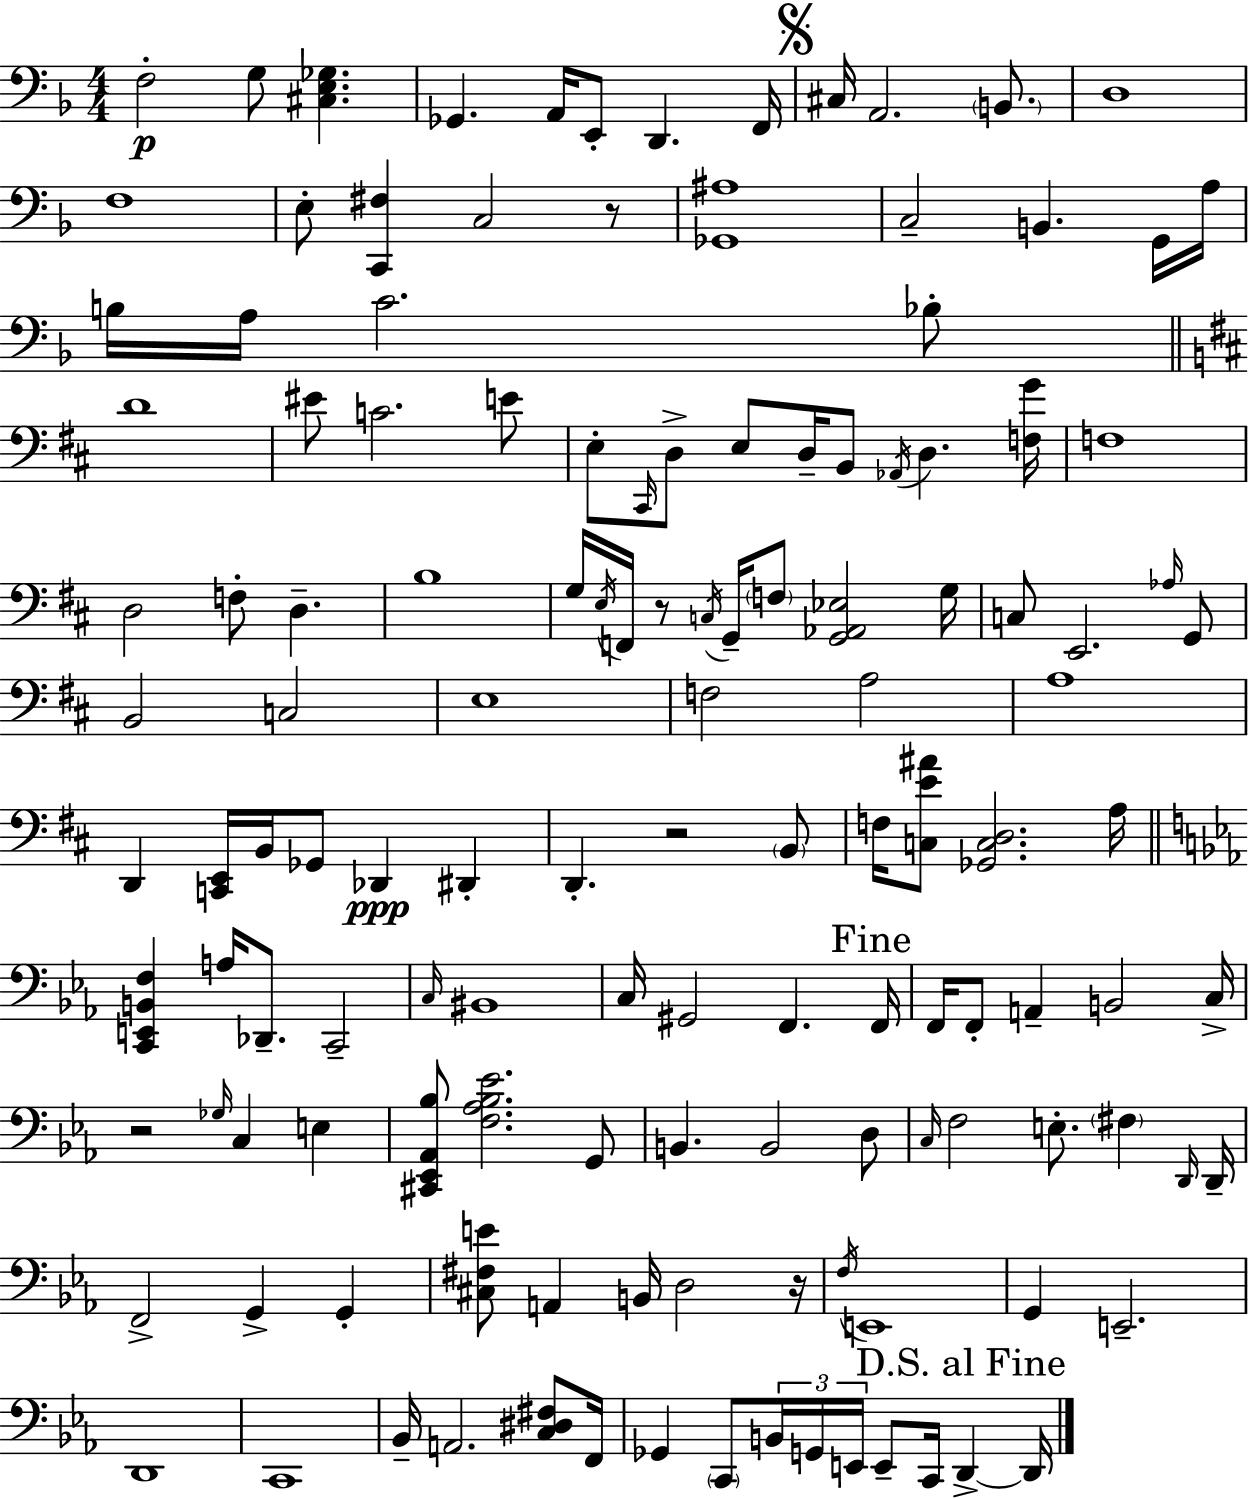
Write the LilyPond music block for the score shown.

{
  \clef bass
  \numericTimeSignature
  \time 4/4
  \key f \major
  f2-.\p g8 <cis e ges>4. | ges,4. a,16 e,8-. d,4. f,16 | \mark \markup { \musicglyph "scripts.segno" } cis16 a,2. \parenthesize b,8. | d1 | \break f1 | e8-. <c, fis>4 c2 r8 | <ges, ais>1 | c2-- b,4. g,16 a16 | \break b16 a16 c'2. bes8-. | \bar "||" \break \key d \major d'1 | eis'8 c'2. e'8 | e8-. \grace { cis,16 } d8-> e8 d16-- b,8 \acciaccatura { aes,16 } d4. <f g'>16 | f1 | \break d2 f8-. d4.-- | b1 | g16 \acciaccatura { e16 } f,16 r8 \acciaccatura { c16 } g,16-- \parenthesize f8 <g, aes, ees>2 g16 | c8 e,2. \grace { aes16 } g,8 | \break b,2 c2 | e1 | f2 a2 | a1 | \break d,4 <c, e,>16 b,16 ges,8 des,4\ppp dis,4-. | d,4.-. r2 \parenthesize b,8 | f16 <c e' ais'>8 <ges, c d>2. a16 | \bar "||" \break \key ees \major <c, e, b, f>4 a16 des,8.-- c,2-- | \grace { c16 } bis,1 | c16 gis,2 f,4. f,16 | \once \override Score.RehearsalMark.break-visibility = #begin-of-line-invisible \once \override Score.RehearsalMark.self-alignment-X = #RIGHT \mark "Fine" f,16 f,8-. a,4-- b,2 c16-> | \break r2 \grace { ges16 } c4 e4 | <cis, ees, aes, bes>8 <f aes bes ees'>2. g,8 | b,4. b,2 d8 | \grace { c16 } f2 e8.-. \parenthesize fis4 \grace { d,16 } d,16-- | \break f,2-> g,4-> g,4-. | <cis fis e'>8 a,4 b,16 d2 r16 | \acciaccatura { f16 } e,1 | g,4 e,2.-- | \break d,1 | c,1 | bes,16-- a,2. <c dis fis>8 f,16 | ges,4 \parenthesize c,8 \tuplet 3/2 { b,16 g,16 e,16 } e,8-- c,16 d,4->~ d,16 | \break \once \override Score.RehearsalMark.break-visibility = #begin-of-line-invisible \once \override Score.RehearsalMark.self-alignment-X = #RIGHT \mark "D.S. al Fine" \bar "|."
}